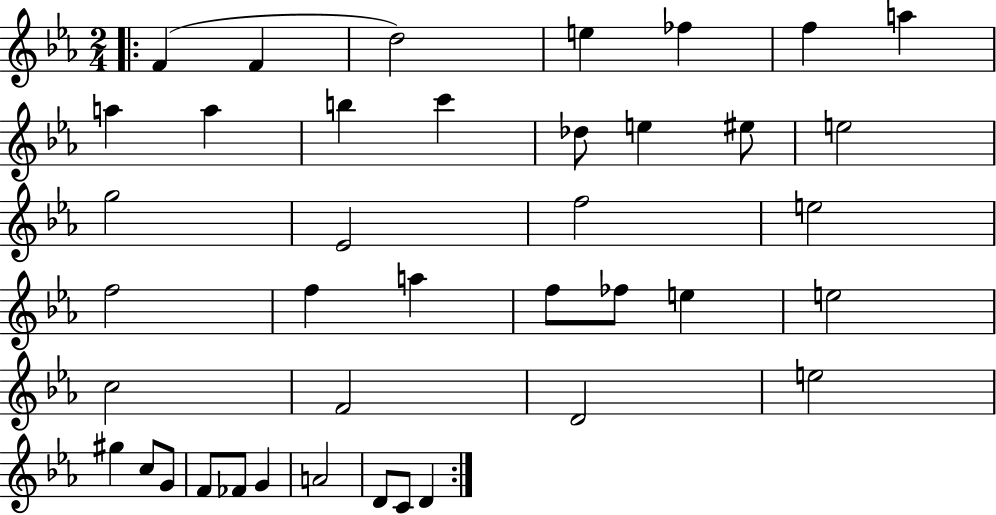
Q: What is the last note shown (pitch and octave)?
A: D4